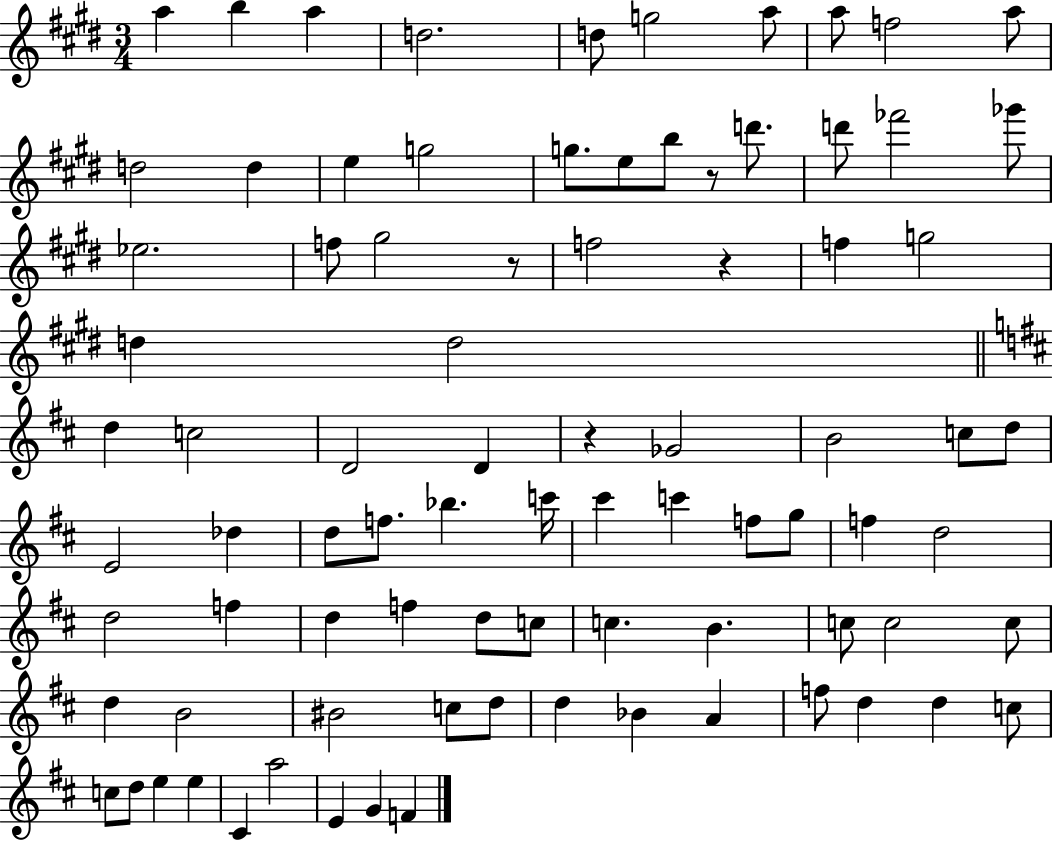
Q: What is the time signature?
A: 3/4